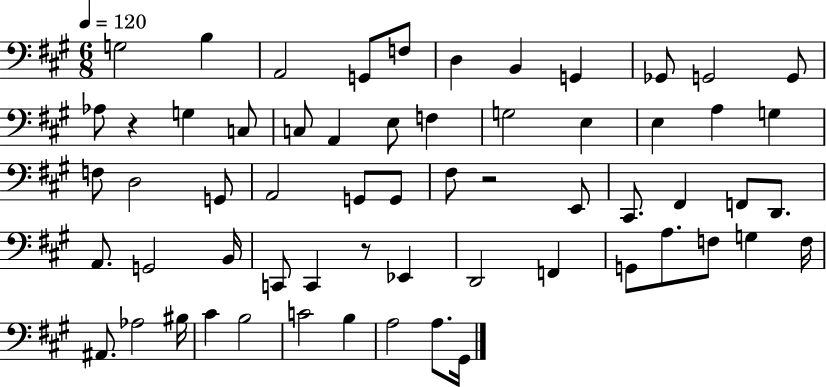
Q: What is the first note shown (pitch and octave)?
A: G3